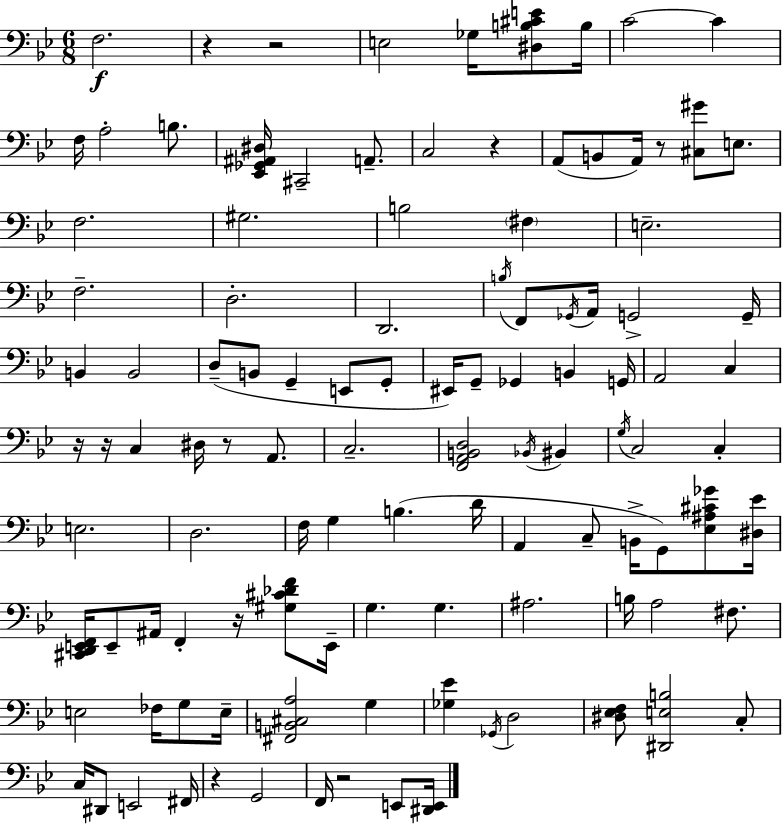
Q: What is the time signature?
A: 6/8